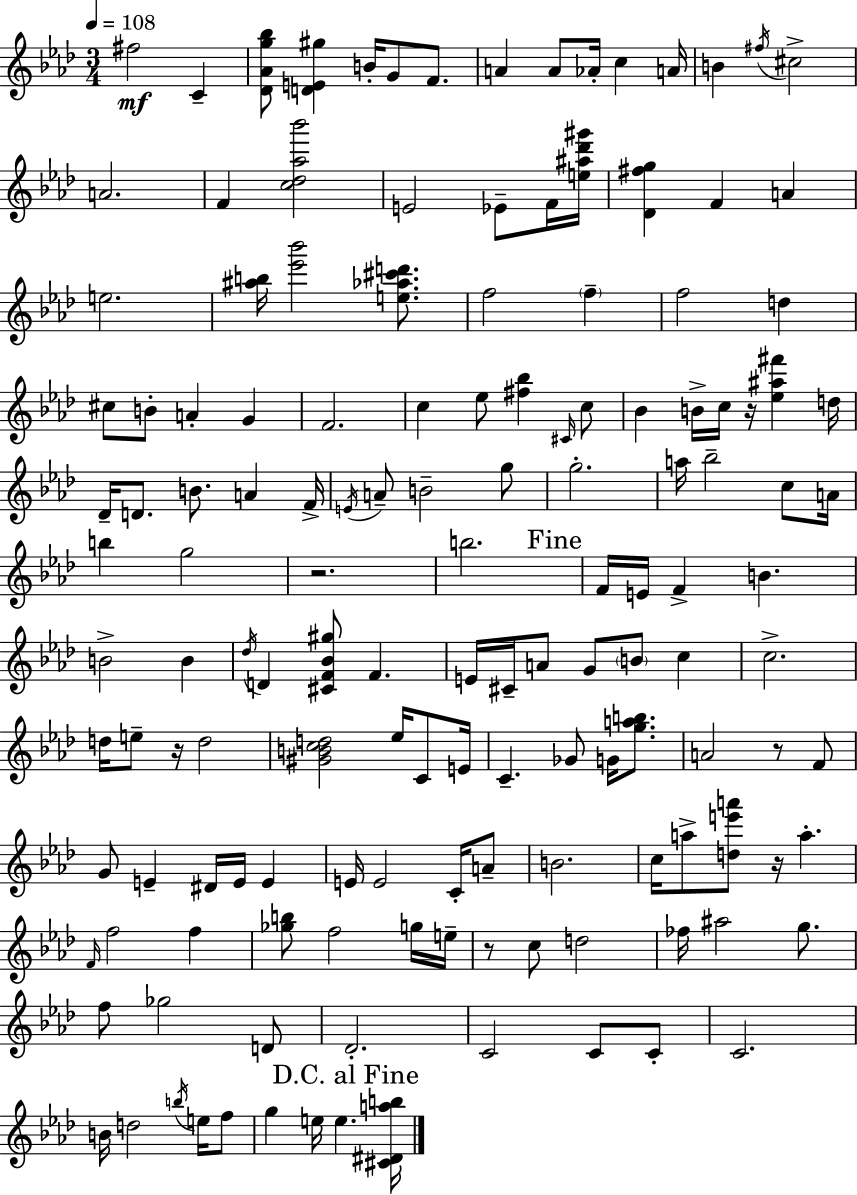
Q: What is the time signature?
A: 3/4